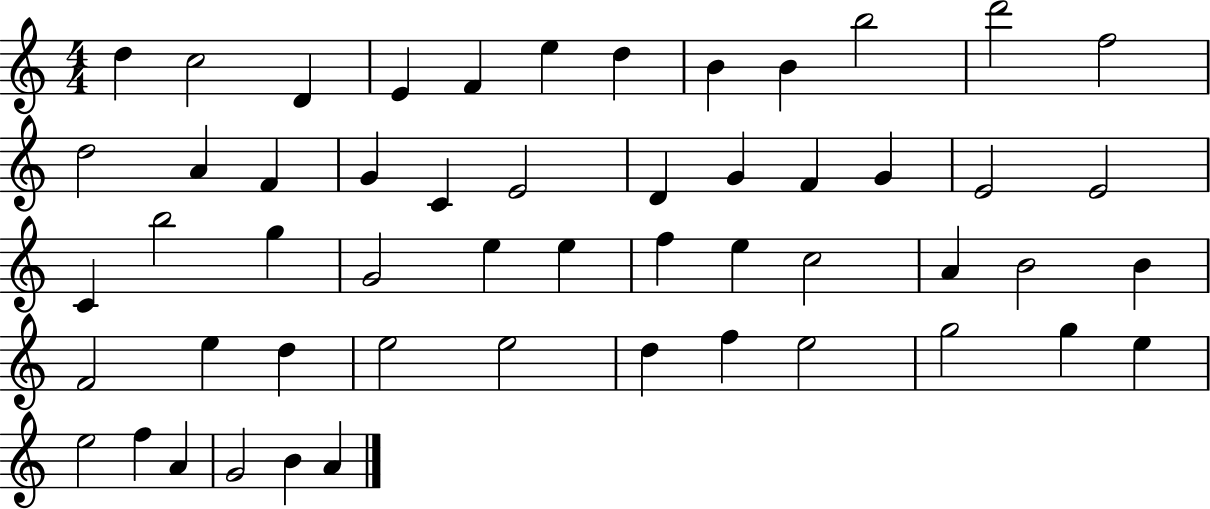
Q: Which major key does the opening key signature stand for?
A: C major